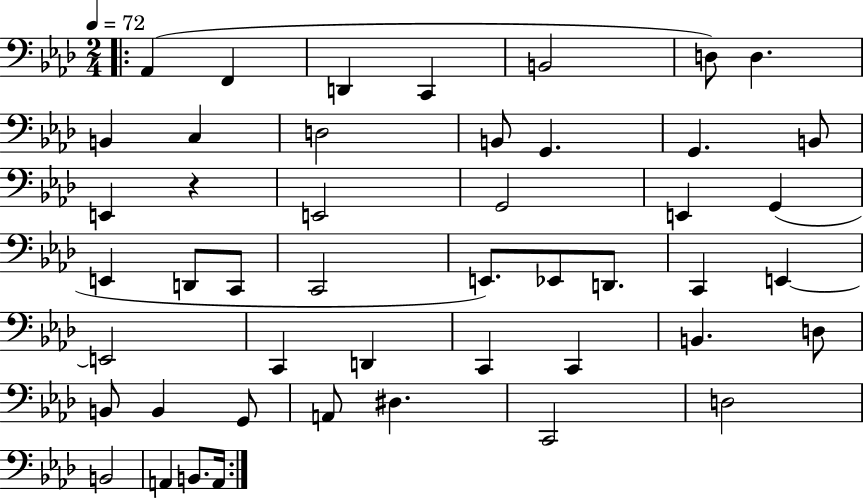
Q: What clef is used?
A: bass